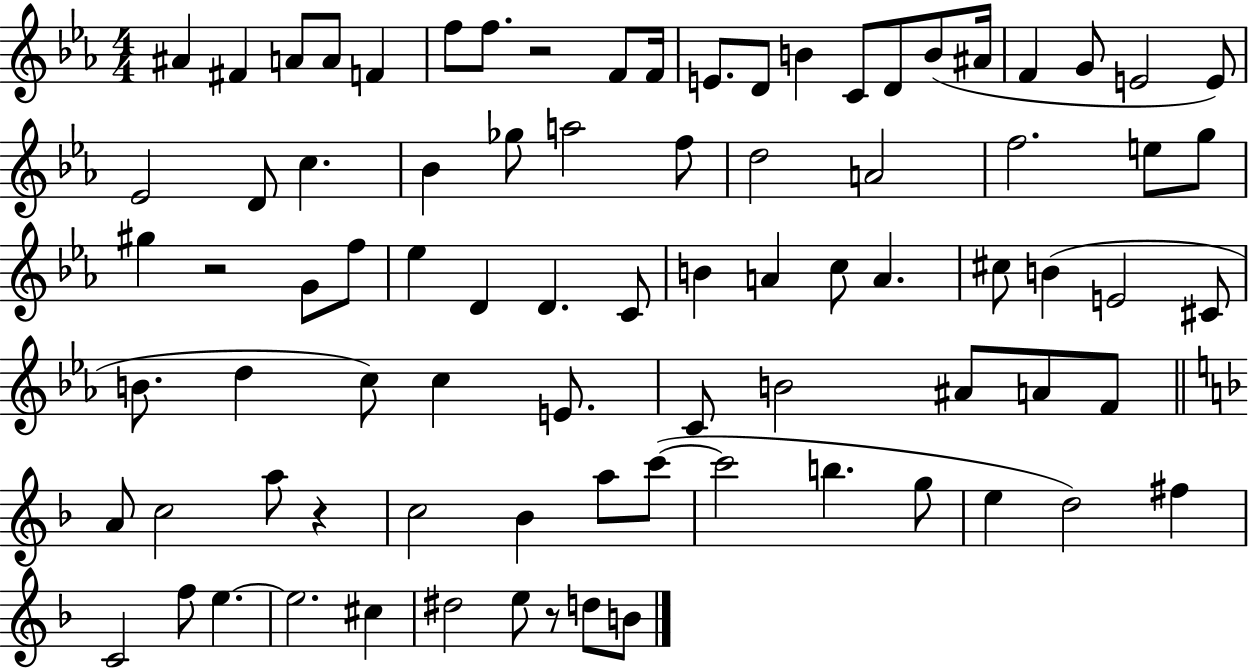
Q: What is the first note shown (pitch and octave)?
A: A#4